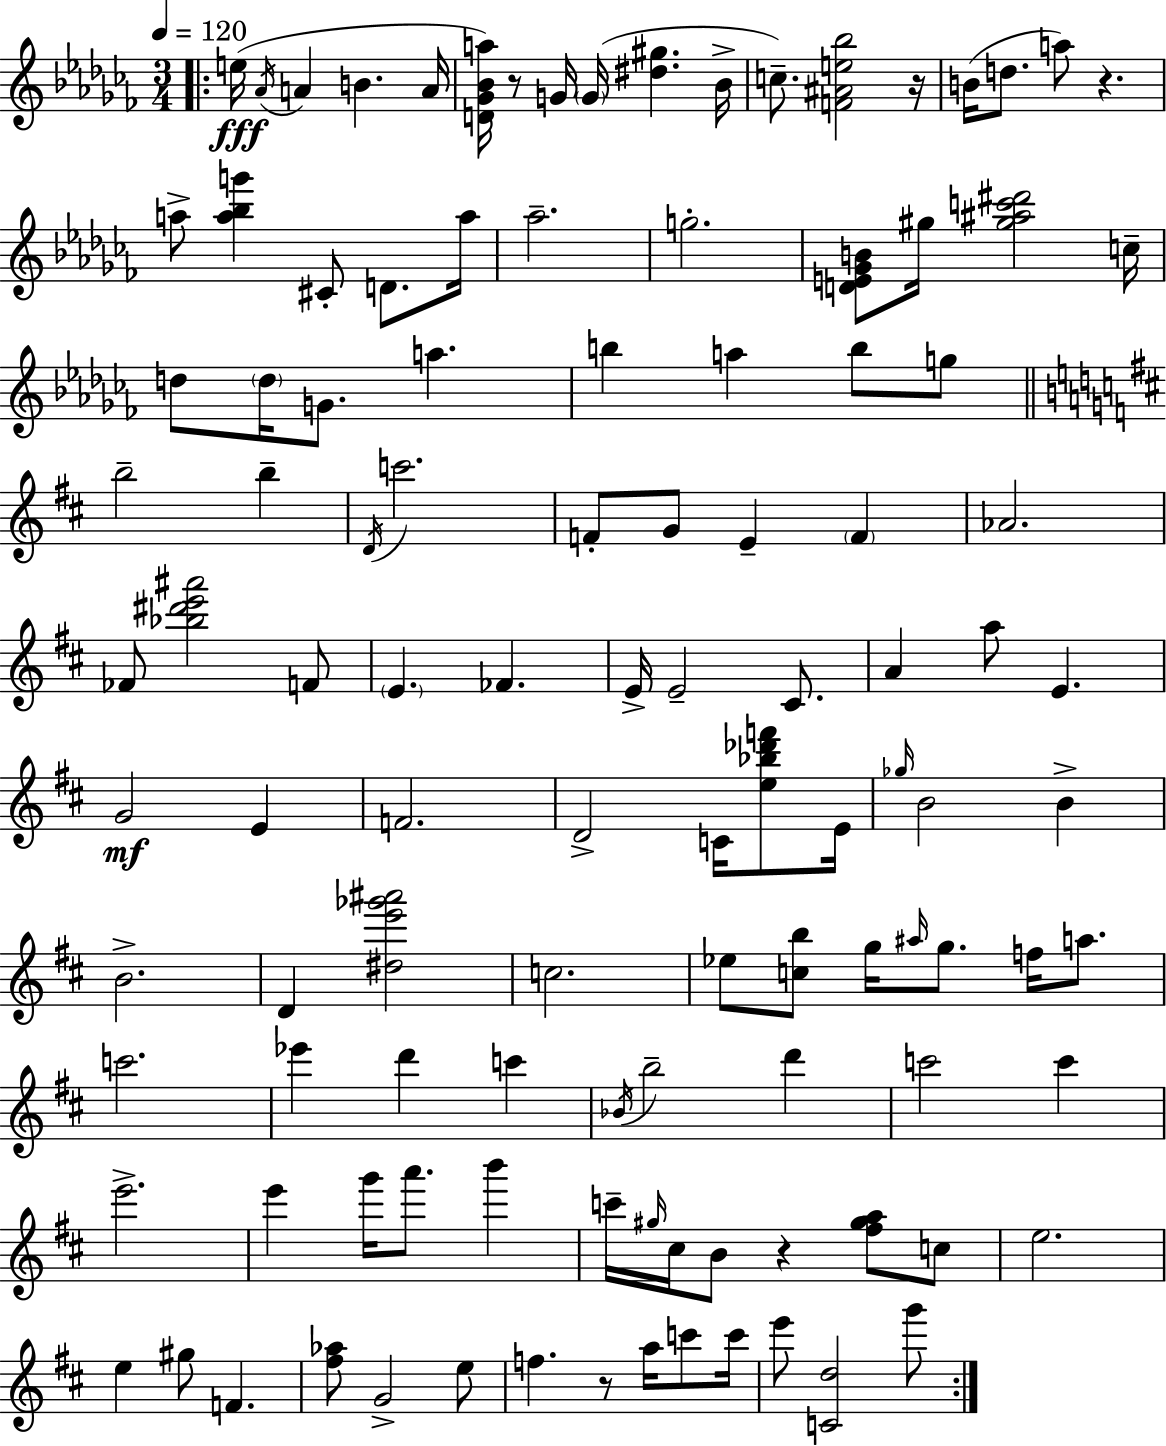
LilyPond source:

{
  \clef treble
  \numericTimeSignature
  \time 3/4
  \key aes \minor
  \tempo 4 = 120
  \repeat volta 2 { \bar ".|:" e''16(\fff \acciaccatura { aes'16 } a'4 b'4. a'16 | <d' ges' bes' a''>16) r8 g'16 \parenthesize g'16( <dis'' gis''>4. bes'16-> | c''8.--) <f' ais' e'' bes''>2 r16 | b'16( d''8. a''8) r4. | \break a''8-> <a'' bes'' g'''>4 cis'8-. d'8. a''16 | aes''2.-- | g''2.-. | <d' e' ges' b'>8 gis''16 <gis'' ais'' c''' dis'''>2 c''16-- | \break d''8 \parenthesize d''16 g'8. a''4. | b''4 a''4 b''8 g''8 | \bar "||" \break \key d \major b''2-- b''4-- | \acciaccatura { d'16 } c'''2. | f'8-. g'8 e'4-- \parenthesize f'4 | aes'2. | \break fes'8 <bes'' dis''' e''' ais'''>2 f'8 | \parenthesize e'4. fes'4. | e'16-> e'2-- cis'8. | a'4 a''8 e'4. | \break g'2\mf e'4 | f'2. | d'2-> c'16 <e'' bes'' des''' f'''>8 e'16 | \grace { ges''16 } b'2 b'4-> | \break b'2.-> | d'4 <dis'' e''' ges''' ais'''>2 | c''2. | ees''8 <c'' b''>8 g''16 \grace { ais''16 } g''8. f''16 a''8. | \break c'''2. | ees'''4 d'''4 c'''4 | \acciaccatura { bes'16 } b''2-- d'''4 | c'''2 c'''4 | \break e'''2.-> | e'''4 g'''16 a'''8. b'''4 | c'''16-- \grace { gis''16 } cis''16 b'8 r4 <fis'' gis'' a''>8 c''8 | e''2. | \break e''4 gis''8 f'4. | <fis'' aes''>8 g'2-> e''8 | f''4. r8 a''16 c'''8 c'''16 | e'''8 <c' d''>2 g'''8 | \break }
}